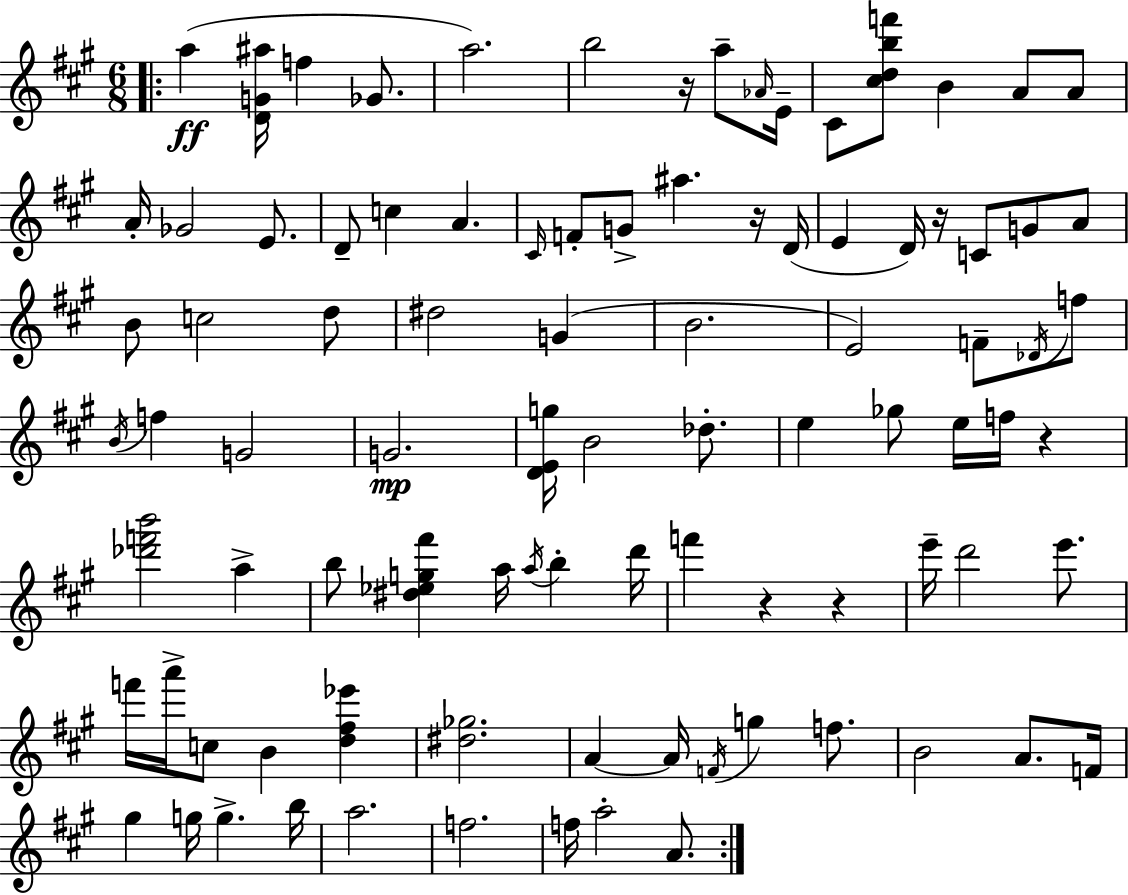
A5/q [D4,G4,A#5]/s F5/q Gb4/e. A5/h. B5/h R/s A5/e {Ab4/s} E4/s C#4/e [C#5,D5,B5,F6]/e B4/q A4/e A4/e A4/s Gb4/h E4/e. D4/e C5/q A4/q. {C#4/s} F4/e G4/e A#5/q. R/s D4/s E4/q D4/s R/s C4/e G4/e A4/e B4/e C5/h D5/e D#5/h G4/q B4/h. E4/h F4/e {Db4/s} F5/e {B4/s} F5/q G4/h G4/h. [D4,E4,G5]/s B4/h Db5/e. E5/q Gb5/e E5/s F5/s R/q [Db6,F6,B6]/h A5/q B5/e [D#5,Eb5,G5,F#6]/q A5/s {A5/s} B5/q D6/s F6/q R/q R/q E6/s D6/h E6/e. F6/s A6/s C5/e B4/q [D5,F#5,Eb6]/q [D#5,Gb5]/h. A4/q A4/s {F4/s} G5/q F5/e. B4/h A4/e. F4/s G#5/q G5/s G5/q. B5/s A5/h. F5/h. F5/s A5/h A4/e.